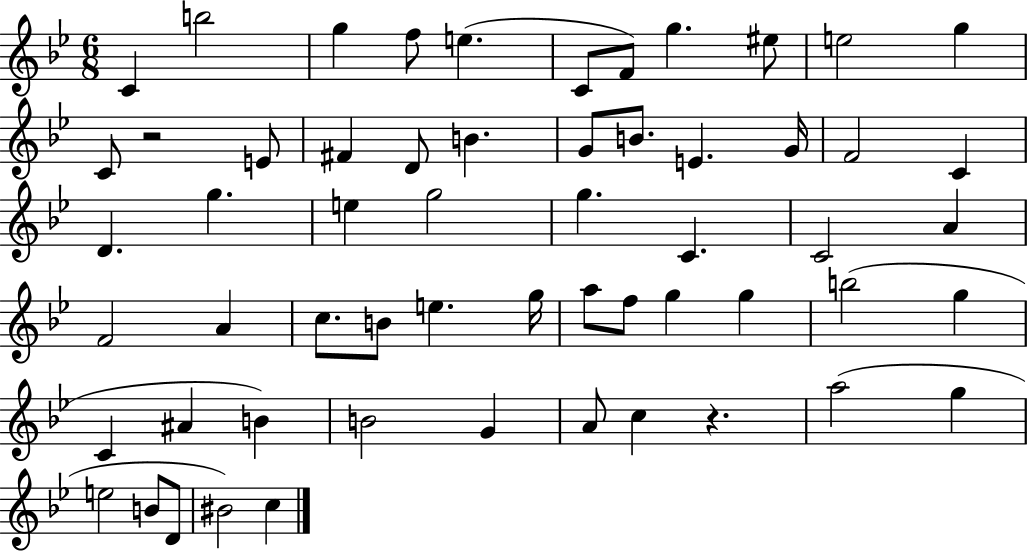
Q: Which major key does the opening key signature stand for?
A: Bb major